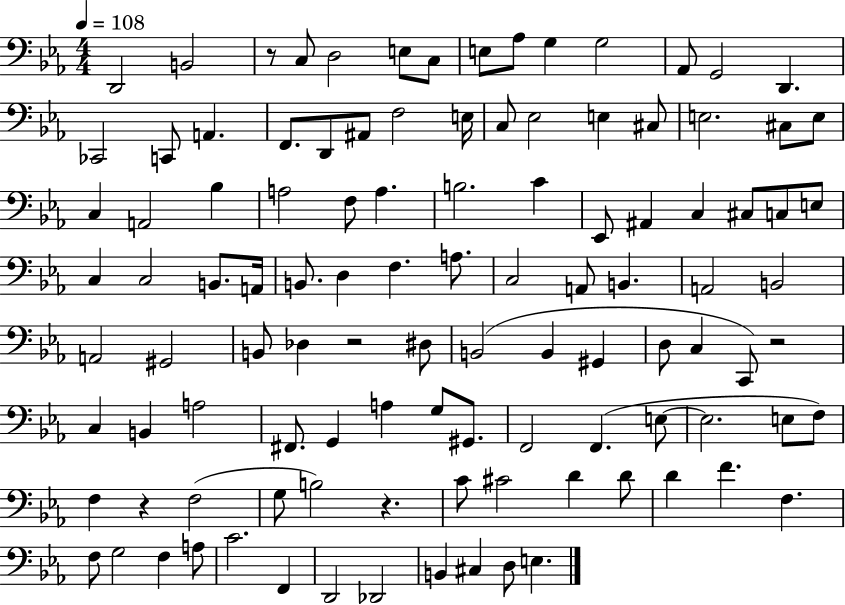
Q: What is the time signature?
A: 4/4